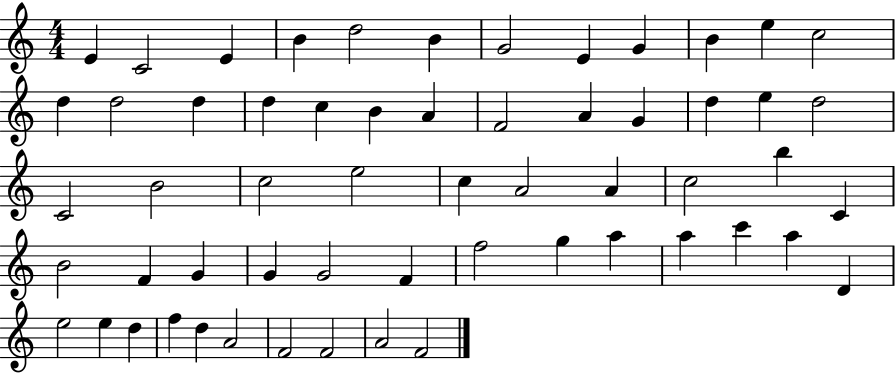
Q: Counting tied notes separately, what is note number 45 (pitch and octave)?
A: A5